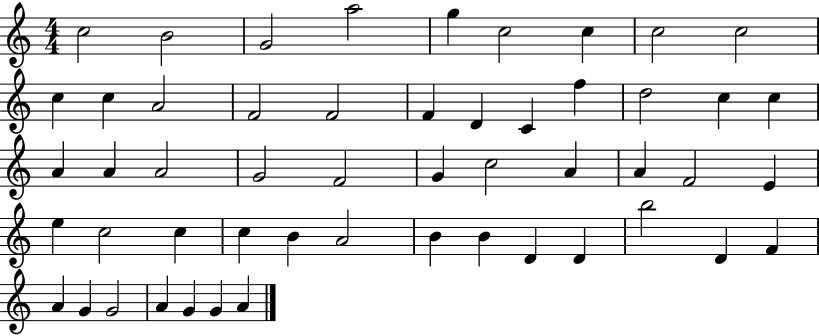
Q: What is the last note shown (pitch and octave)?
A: A4